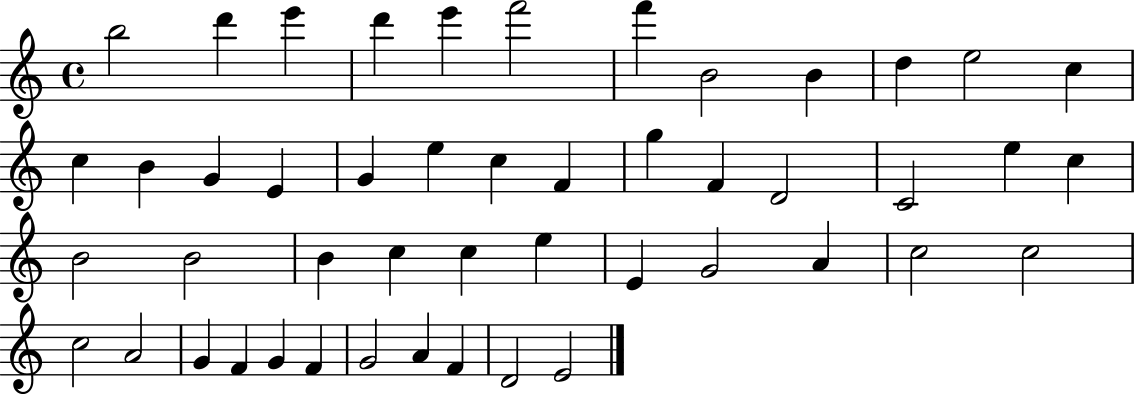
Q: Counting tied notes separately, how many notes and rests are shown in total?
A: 48